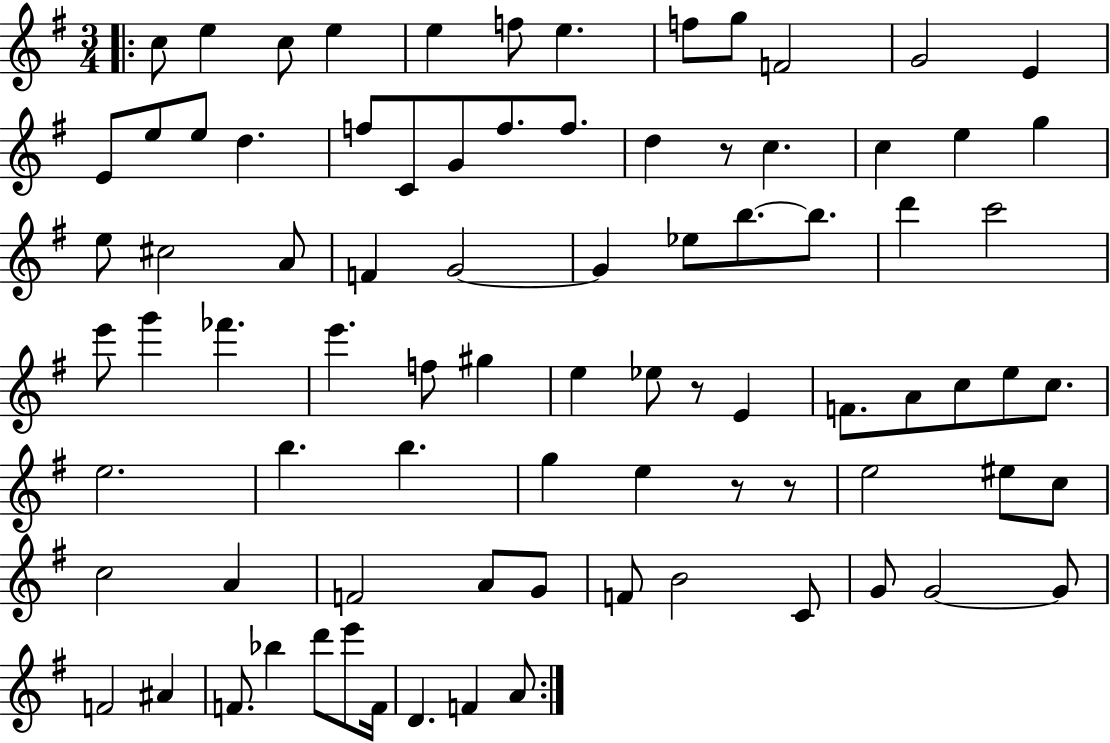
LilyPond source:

{
  \clef treble
  \numericTimeSignature
  \time 3/4
  \key g \major
  \repeat volta 2 { \bar ".|:" c''8 e''4 c''8 e''4 | e''4 f''8 e''4. | f''8 g''8 f'2 | g'2 e'4 | \break e'8 e''8 e''8 d''4. | f''8 c'8 g'8 f''8. f''8. | d''4 r8 c''4. | c''4 e''4 g''4 | \break e''8 cis''2 a'8 | f'4 g'2~ | g'4 ees''8 b''8.~ b''8. | d'''4 c'''2 | \break e'''8 g'''4 fes'''4. | e'''4. f''8 gis''4 | e''4 ees''8 r8 e'4 | f'8. a'8 c''8 e''8 c''8. | \break e''2. | b''4. b''4. | g''4 e''4 r8 r8 | e''2 eis''8 c''8 | \break c''2 a'4 | f'2 a'8 g'8 | f'8 b'2 c'8 | g'8 g'2~ g'8 | \break f'2 ais'4 | f'8. bes''4 d'''8 e'''8 f'16 | d'4. f'4 a'8 | }
}